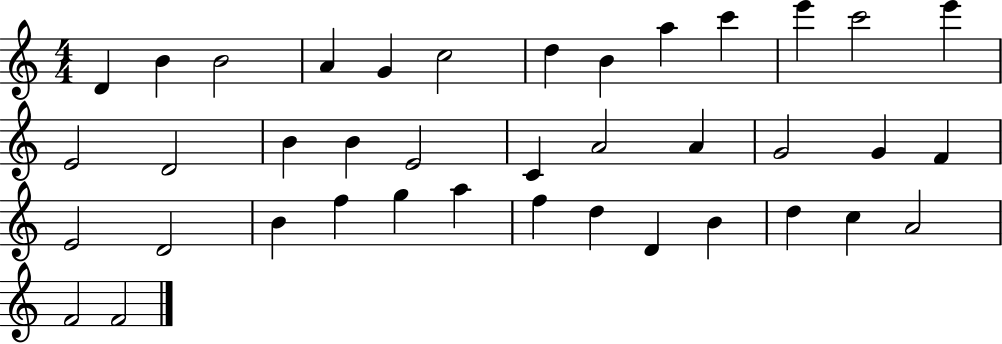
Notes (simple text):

D4/q B4/q B4/h A4/q G4/q C5/h D5/q B4/q A5/q C6/q E6/q C6/h E6/q E4/h D4/h B4/q B4/q E4/h C4/q A4/h A4/q G4/h G4/q F4/q E4/h D4/h B4/q F5/q G5/q A5/q F5/q D5/q D4/q B4/q D5/q C5/q A4/h F4/h F4/h